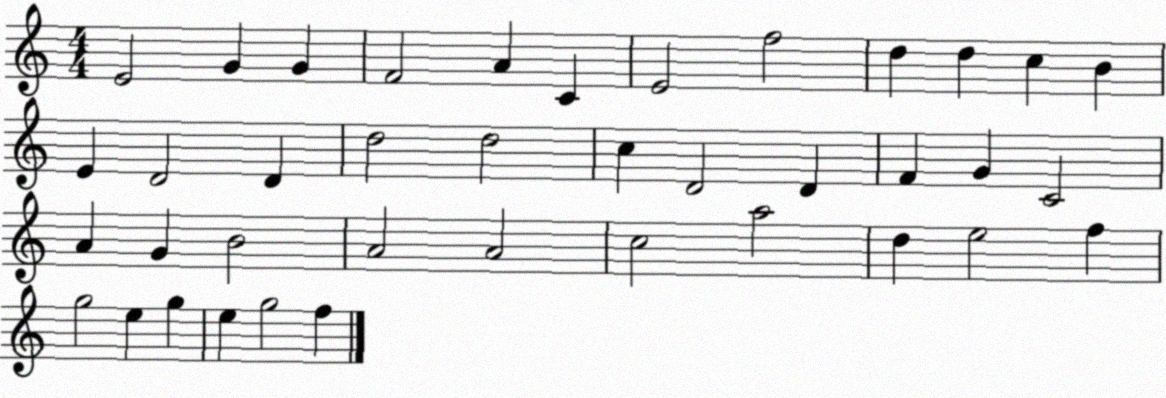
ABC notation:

X:1
T:
M:4/4
L:1/8
K:C
E4 G2 G2 | F4 A2 C2 | E4 f4 | d2 d2 c2 B2 |
E2 D4 D2 | d4 d4 | c2 D4 D2 | F2 G2 C4 |
A2 G2 B4 | A4 A4 | c4 a4 | d2 e4 f2 |
g4 e2 g2 | e2 g4 f2 |]